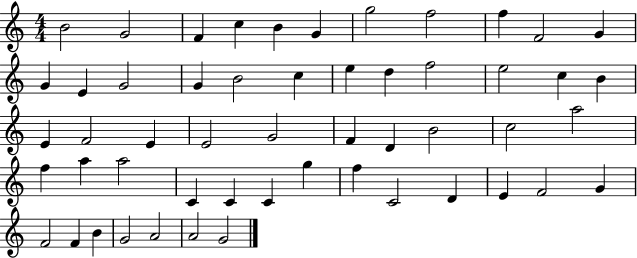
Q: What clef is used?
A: treble